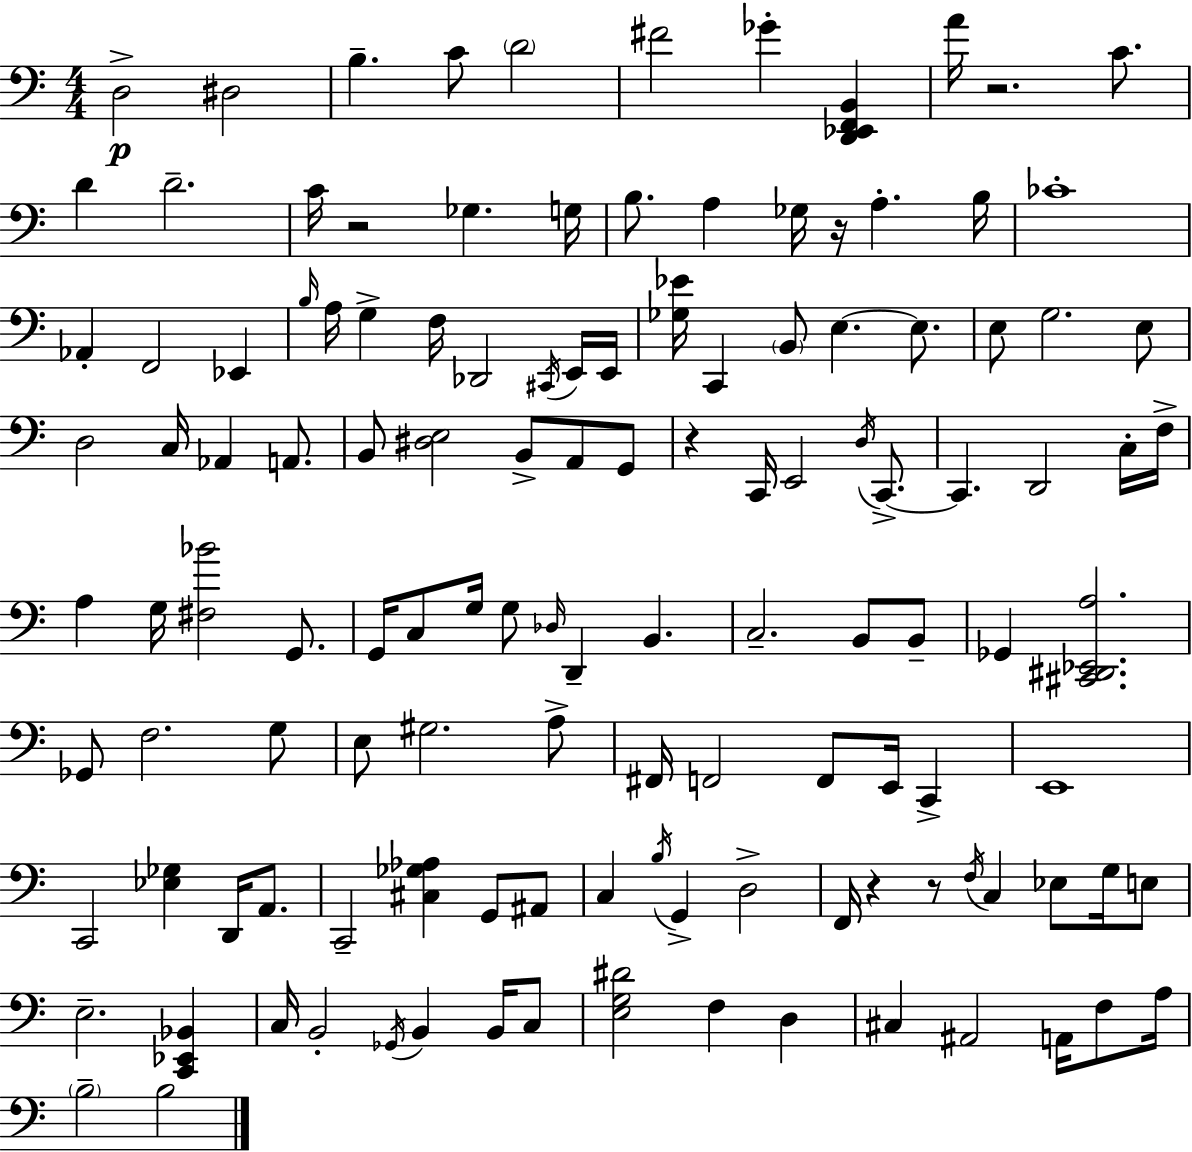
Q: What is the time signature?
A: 4/4